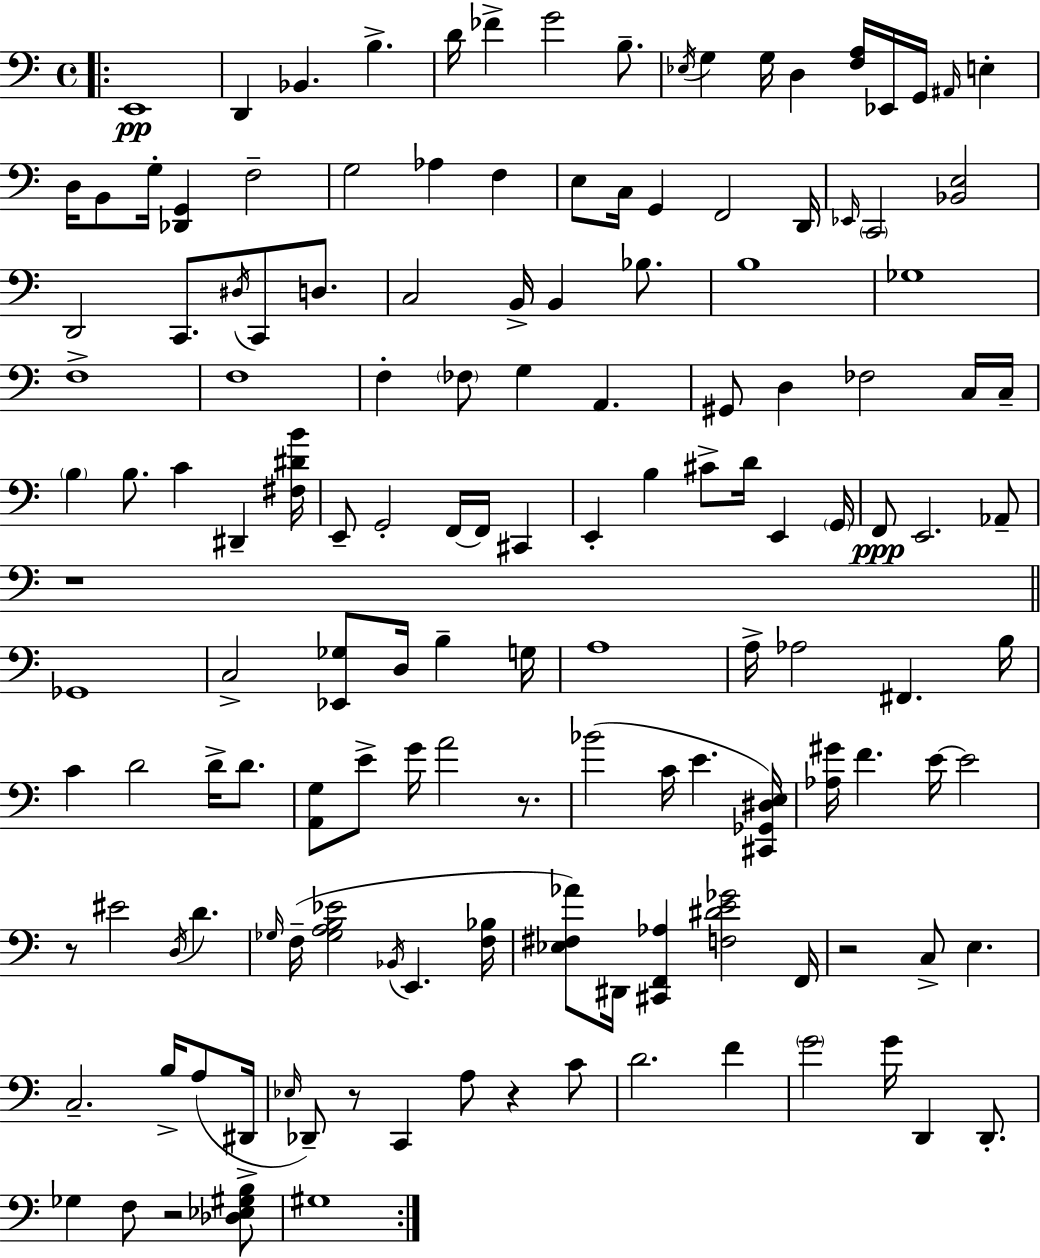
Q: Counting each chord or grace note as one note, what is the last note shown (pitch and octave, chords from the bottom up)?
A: G#3